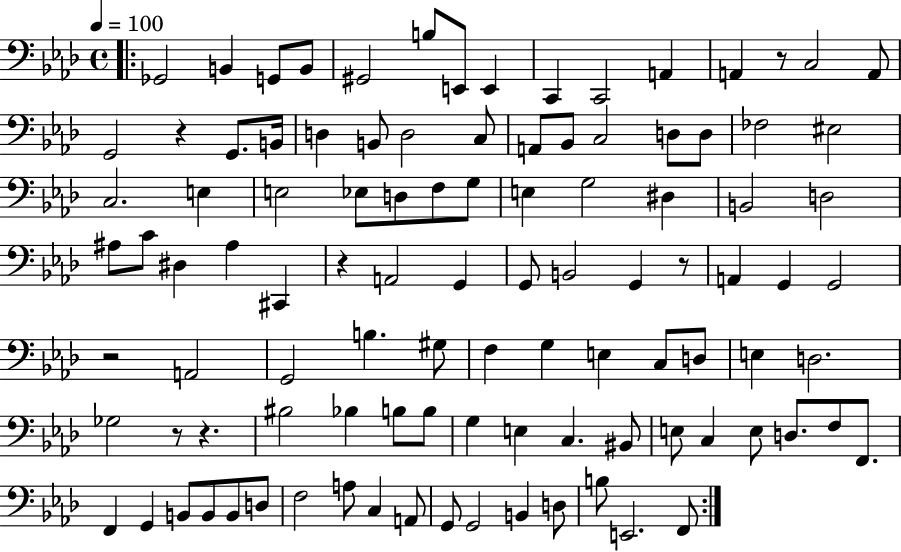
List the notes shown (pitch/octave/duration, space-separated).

Gb2/h B2/q G2/e B2/e G#2/h B3/e E2/e E2/q C2/q C2/h A2/q A2/q R/e C3/h A2/e G2/h R/q G2/e. B2/s D3/q B2/e D3/h C3/e A2/e Bb2/e C3/h D3/e D3/e Fb3/h E#3/h C3/h. E3/q E3/h Eb3/e D3/e F3/e G3/e E3/q G3/h D#3/q B2/h D3/h A#3/e C4/e D#3/q A#3/q C#2/q R/q A2/h G2/q G2/e B2/h G2/q R/e A2/q G2/q G2/h R/h A2/h G2/h B3/q. G#3/e F3/q G3/q E3/q C3/e D3/e E3/q D3/h. Gb3/h R/e R/q. B#3/h Bb3/q B3/e B3/e G3/q E3/q C3/q. B#2/e E3/e C3/q E3/e D3/e. F3/e F2/e. F2/q G2/q B2/e B2/e B2/e D3/e F3/h A3/e C3/q A2/e G2/e G2/h B2/q D3/e B3/e E2/h. F2/e